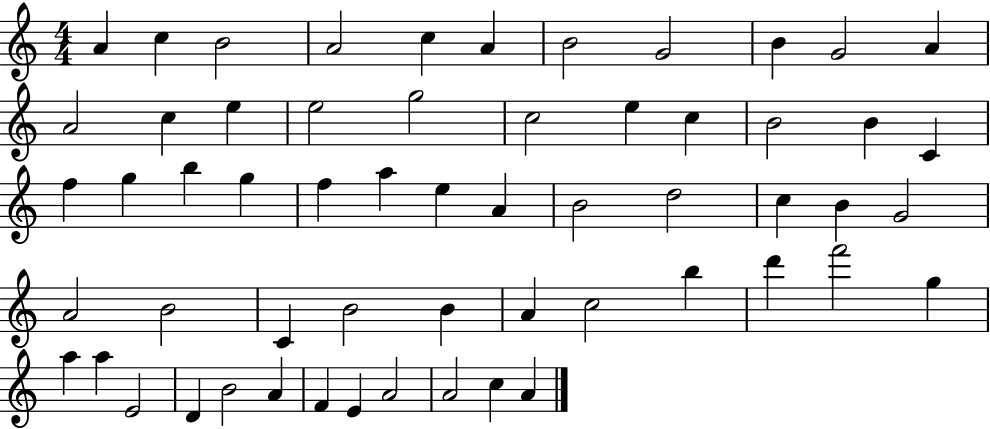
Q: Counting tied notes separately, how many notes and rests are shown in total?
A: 58